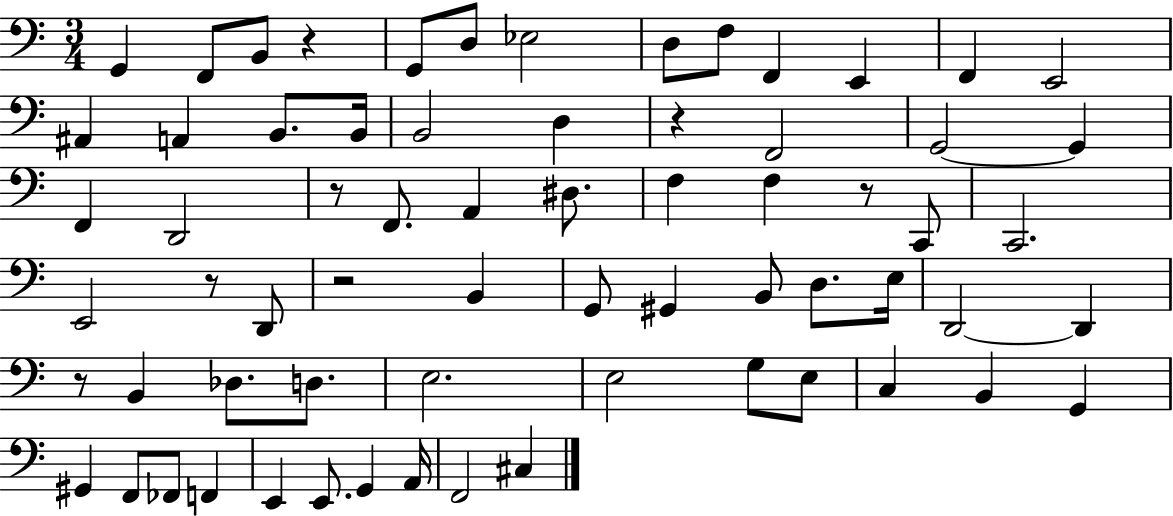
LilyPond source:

{
  \clef bass
  \numericTimeSignature
  \time 3/4
  \key c \major
  g,4 f,8 b,8 r4 | g,8 d8 ees2 | d8 f8 f,4 e,4 | f,4 e,2 | \break ais,4 a,4 b,8. b,16 | b,2 d4 | r4 f,2 | g,2~ g,4 | \break f,4 d,2 | r8 f,8. a,4 dis8. | f4 f4 r8 c,8 | c,2. | \break e,2 r8 d,8 | r2 b,4 | g,8 gis,4 b,8 d8. e16 | d,2~ d,4 | \break r8 b,4 des8. d8. | e2. | e2 g8 e8 | c4 b,4 g,4 | \break gis,4 f,8 fes,8 f,4 | e,4 e,8. g,4 a,16 | f,2 cis4 | \bar "|."
}